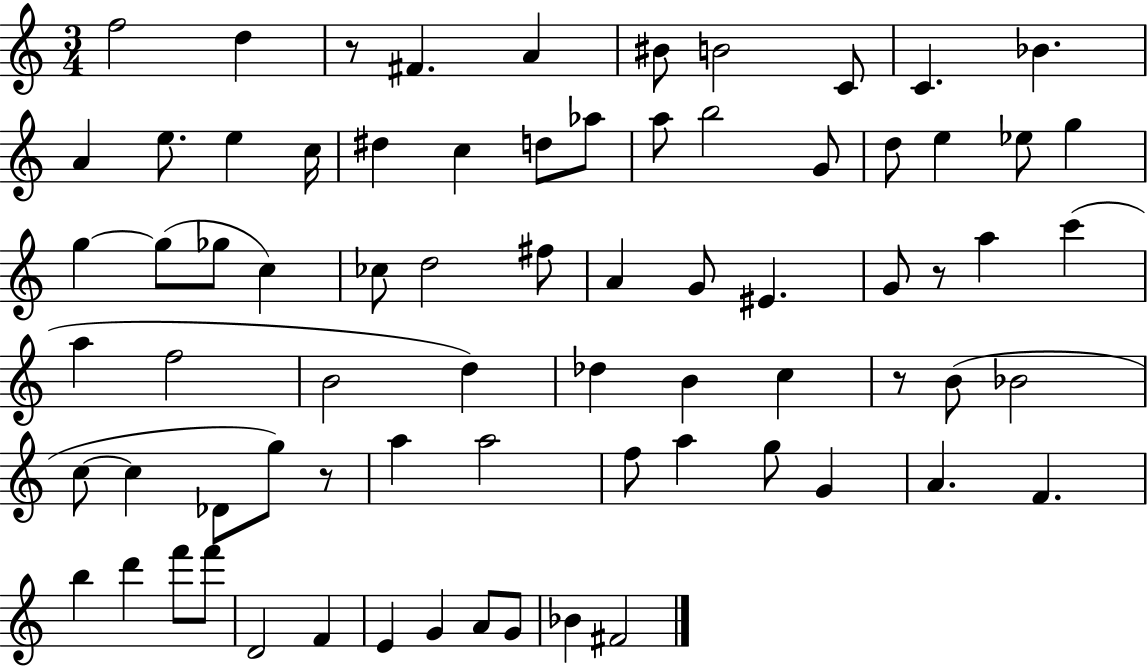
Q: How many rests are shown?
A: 4